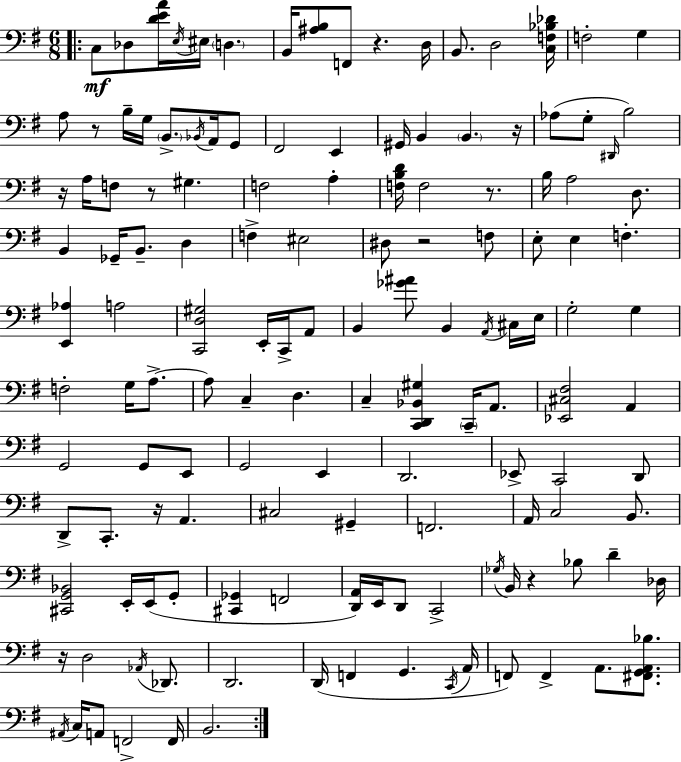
X:1
T:
M:6/8
L:1/8
K:G clef=bass
|: !mf!C, _D, [=DEA]/2 {/E,/2} ^E,/2 =D,3 | B,,/2 [^A,B,] =F,, z3 D,/2 | B,,3/2 D,4 [C,=F,_B,_D]/2 | .=F,4 G,2 |
A, z !tenuto!B,/2 G,/2 !accent!B,,3/2 {/_B,,/2} A,,/2 G,, | F,,4 E,,2 | ^G,,/2 B,,2 B,,3 z/2 | (_A, .G, {^D,,/2} B,4) |
z/2 A,/2 =F, z ^G,3 | =F,4 .A,2 | [=F,B,D]/2 =F,4 z3/2 | B,/2 A,4 D,3/2 |
B,,2 !tenuto!_G,,/2 !tenuto!B,,3/2 D,2 | !accent!=F,2 ^E,4 | ^D, z4 =F, | .E, E,2 .=F,3 |
[E,,_A,]2 =A,4 | [C,,D,^G,]4 .E,,/2 !accent!C,,/2 A,, | B,,2 [_G^A] B,,2 {/=A,,/2} ^C,/2 E,/2 | .G,4 G,2 |
.=F,4 G,/2 !accent!A,3/2- | A, !tenuto!C,2 D,3 | !tenuto!C,2 [C,,D,,_B,,^G,]2 !tenuto!C,,/2 A,,3/2 | [_E,,^C,F,]4 A,,2 |
G,,4 G,, E,, | G,,4 E,,2 | D,,6 | !accent!_E,, C,,4 D,, |
!accent!D,, .C,,3/2 z/2 A,,3 | ^C,4 !tenuto!^G,,2 | =F,,6 | A,,/2 C,4 B,,3/2 |
[^C,,G,,_B,,]4 .E,,/2 (E,,/2 .G,, | [^C,,_G,,]2 =F,,4 | [D,,A,,]/2) E,,/2 D,, !accent!C,,4 | {/_G,/2} B,,/2 z2 _B, !tenuto!D2 _D,/2 |
z/2 D,4 {/_A,,/2} _D,,3/2 | D,,6 | (D,,/2 =F,,2 G,,3 {/C,,/2} A,,/2 | =F,,) !accent!=F,,2 A,,3/2 [^F,,G,,A,,_B,]3/2 |
{/^A,,/2} C,/2 =A,, !accent!=F,,4 =F,,/2 | B,,6 :|